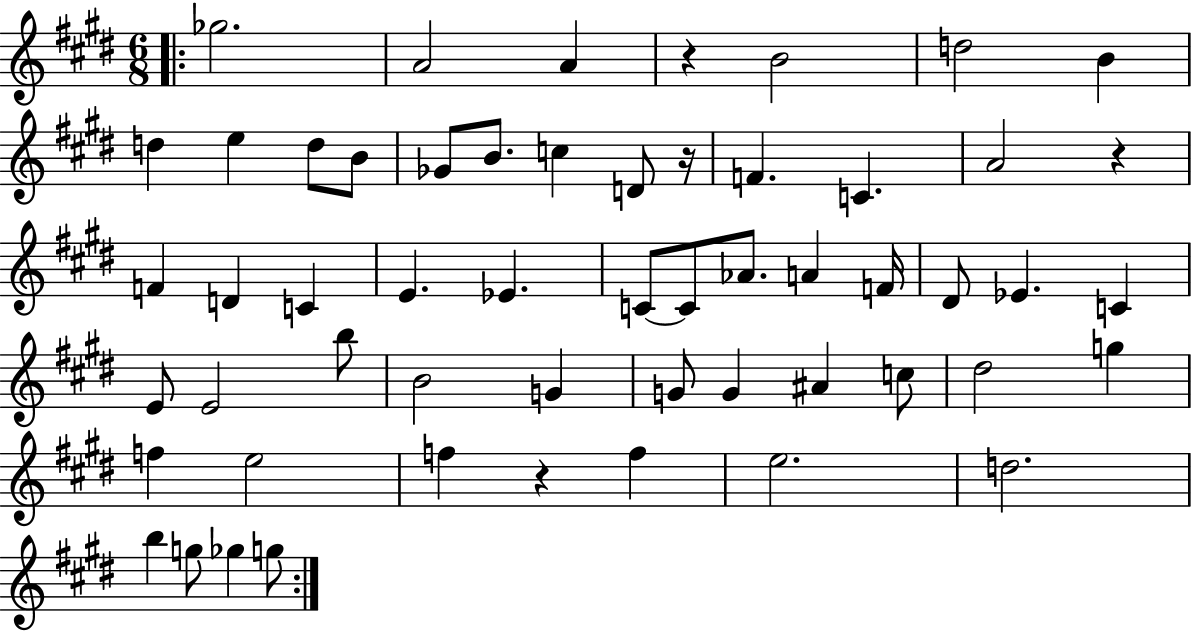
{
  \clef treble
  \numericTimeSignature
  \time 6/8
  \key e \major
  \repeat volta 2 { \bar ".|:" ges''2. | a'2 a'4 | r4 b'2 | d''2 b'4 | \break d''4 e''4 d''8 b'8 | ges'8 b'8. c''4 d'8 r16 | f'4. c'4. | a'2 r4 | \break f'4 d'4 c'4 | e'4. ees'4. | c'8~ c'8 aes'8. a'4 f'16 | dis'8 ees'4. c'4 | \break e'8 e'2 b''8 | b'2 g'4 | g'8 g'4 ais'4 c''8 | dis''2 g''4 | \break f''4 e''2 | f''4 r4 f''4 | e''2. | d''2. | \break b''4 g''8 ges''4 g''8 | }
}